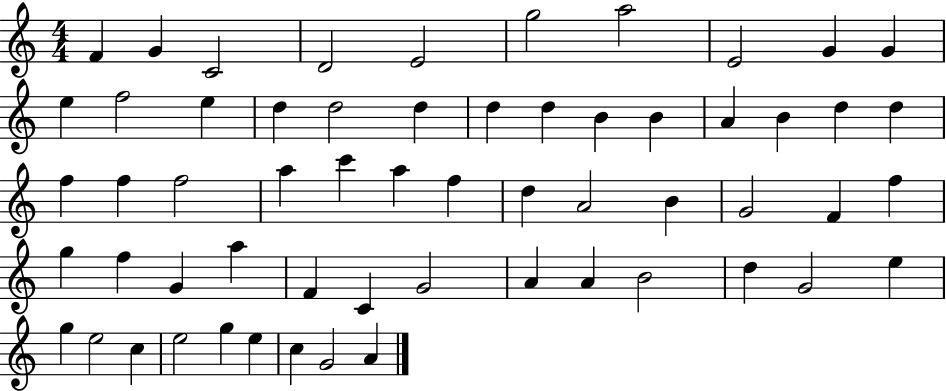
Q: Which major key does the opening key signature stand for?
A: C major